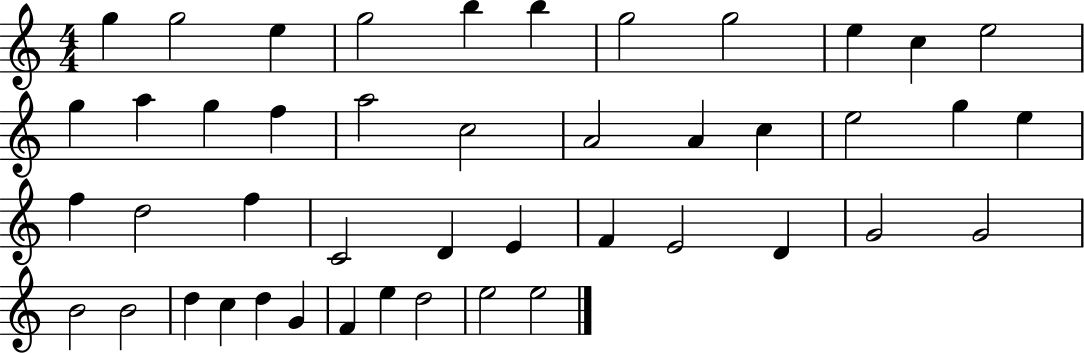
G5/q G5/h E5/q G5/h B5/q B5/q G5/h G5/h E5/q C5/q E5/h G5/q A5/q G5/q F5/q A5/h C5/h A4/h A4/q C5/q E5/h G5/q E5/q F5/q D5/h F5/q C4/h D4/q E4/q F4/q E4/h D4/q G4/h G4/h B4/h B4/h D5/q C5/q D5/q G4/q F4/q E5/q D5/h E5/h E5/h